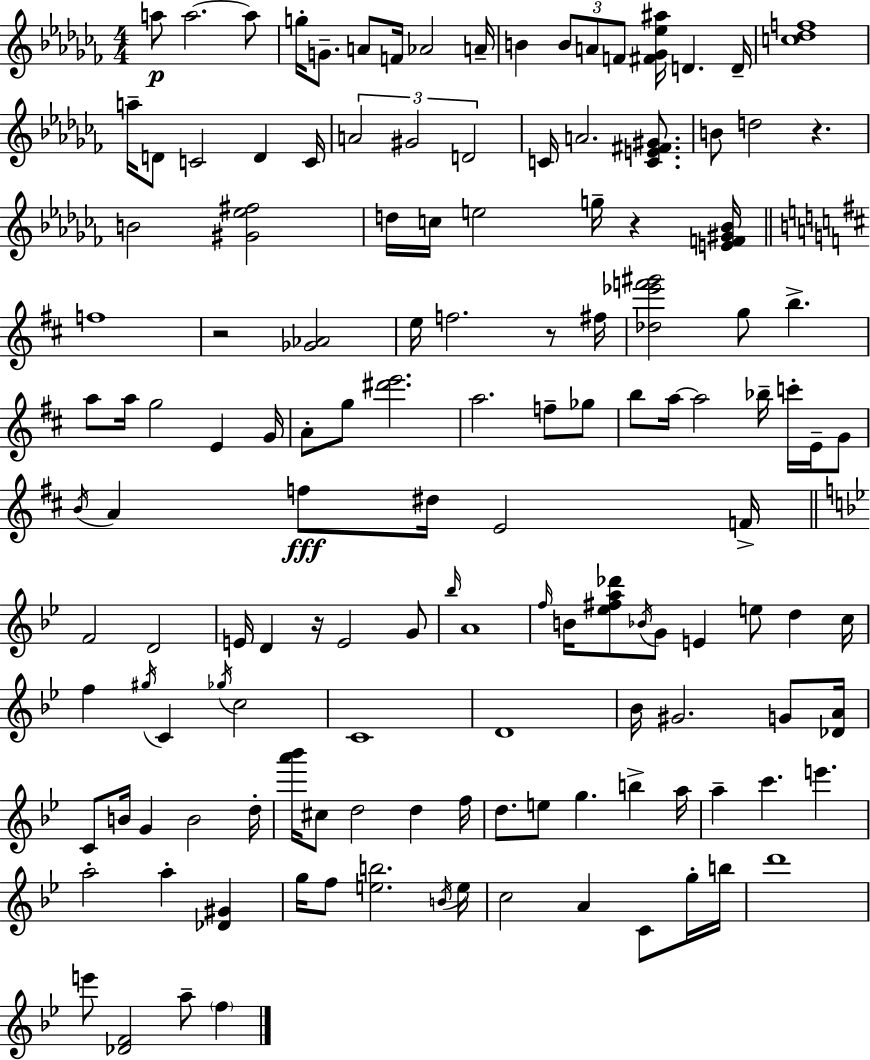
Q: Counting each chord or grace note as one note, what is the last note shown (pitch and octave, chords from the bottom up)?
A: F5